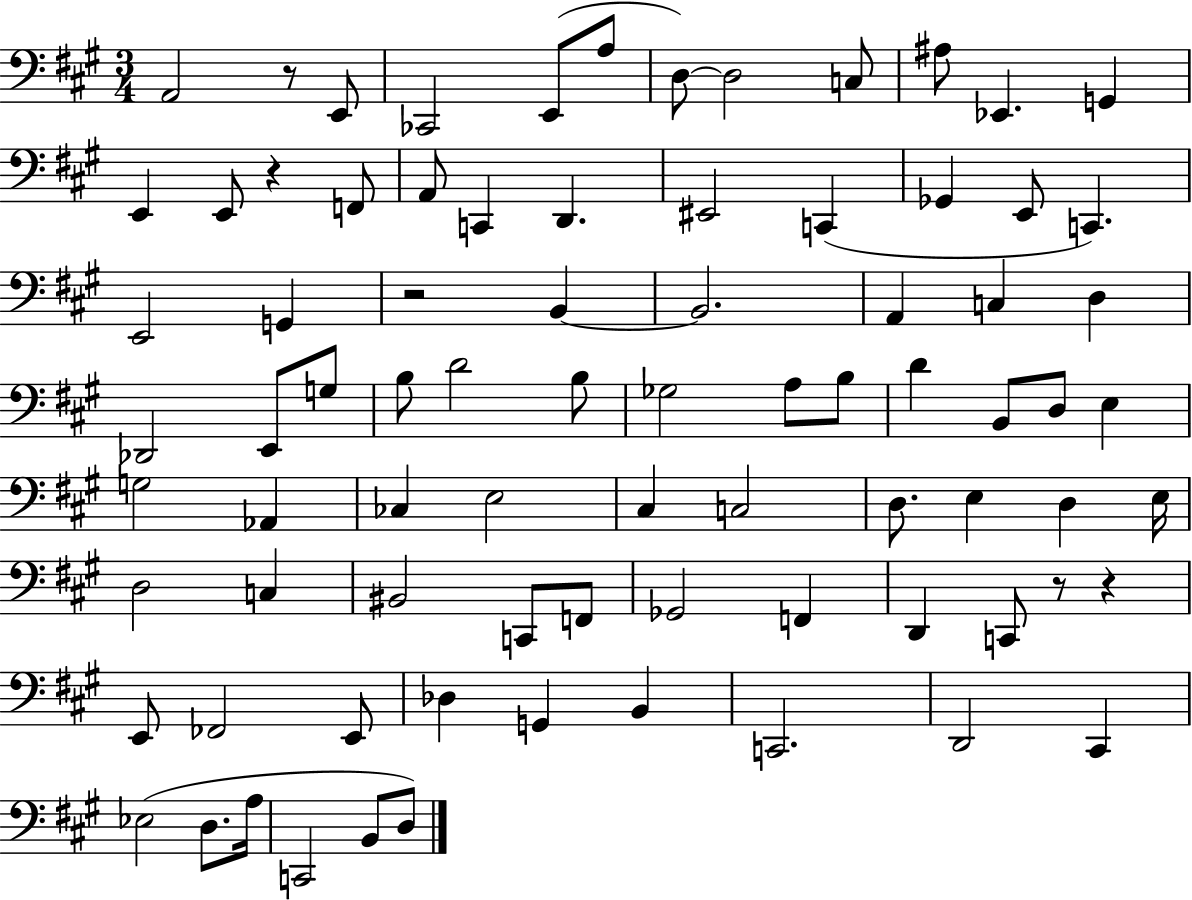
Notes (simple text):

A2/h R/e E2/e Cb2/h E2/e A3/e D3/e D3/h C3/e A#3/e Eb2/q. G2/q E2/q E2/e R/q F2/e A2/e C2/q D2/q. E#2/h C2/q Gb2/q E2/e C2/q. E2/h G2/q R/h B2/q B2/h. A2/q C3/q D3/q Db2/h E2/e G3/e B3/e D4/h B3/e Gb3/h A3/e B3/e D4/q B2/e D3/e E3/q G3/h Ab2/q Cb3/q E3/h C#3/q C3/h D3/e. E3/q D3/q E3/s D3/h C3/q B#2/h C2/e F2/e Gb2/h F2/q D2/q C2/e R/e R/q E2/e Fb2/h E2/e Db3/q G2/q B2/q C2/h. D2/h C#2/q Eb3/h D3/e. A3/s C2/h B2/e D3/e